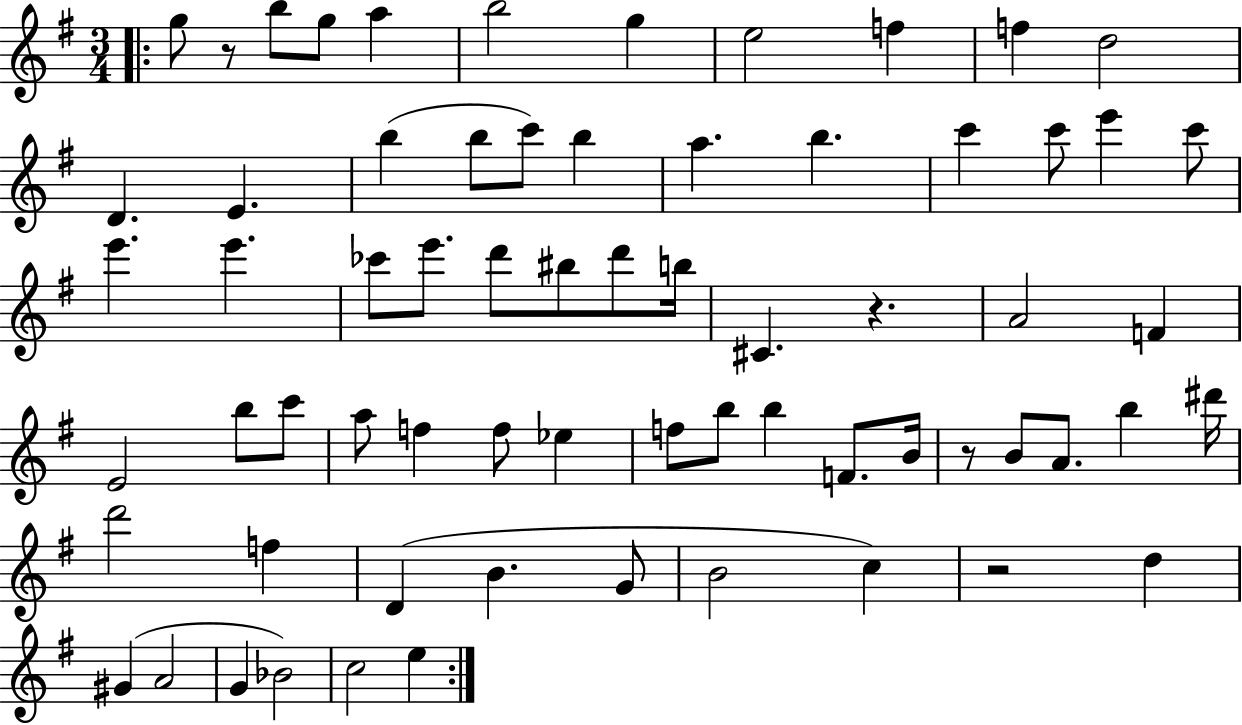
G5/e R/e B5/e G5/e A5/q B5/h G5/q E5/h F5/q F5/q D5/h D4/q. E4/q. B5/q B5/e C6/e B5/q A5/q. B5/q. C6/q C6/e E6/q C6/e E6/q. E6/q. Cb6/e E6/e. D6/e B#5/e D6/e B5/s C#4/q. R/q. A4/h F4/q E4/h B5/e C6/e A5/e F5/q F5/e Eb5/q F5/e B5/e B5/q F4/e. B4/s R/e B4/e A4/e. B5/q D#6/s D6/h F5/q D4/q B4/q. G4/e B4/h C5/q R/h D5/q G#4/q A4/h G4/q Bb4/h C5/h E5/q